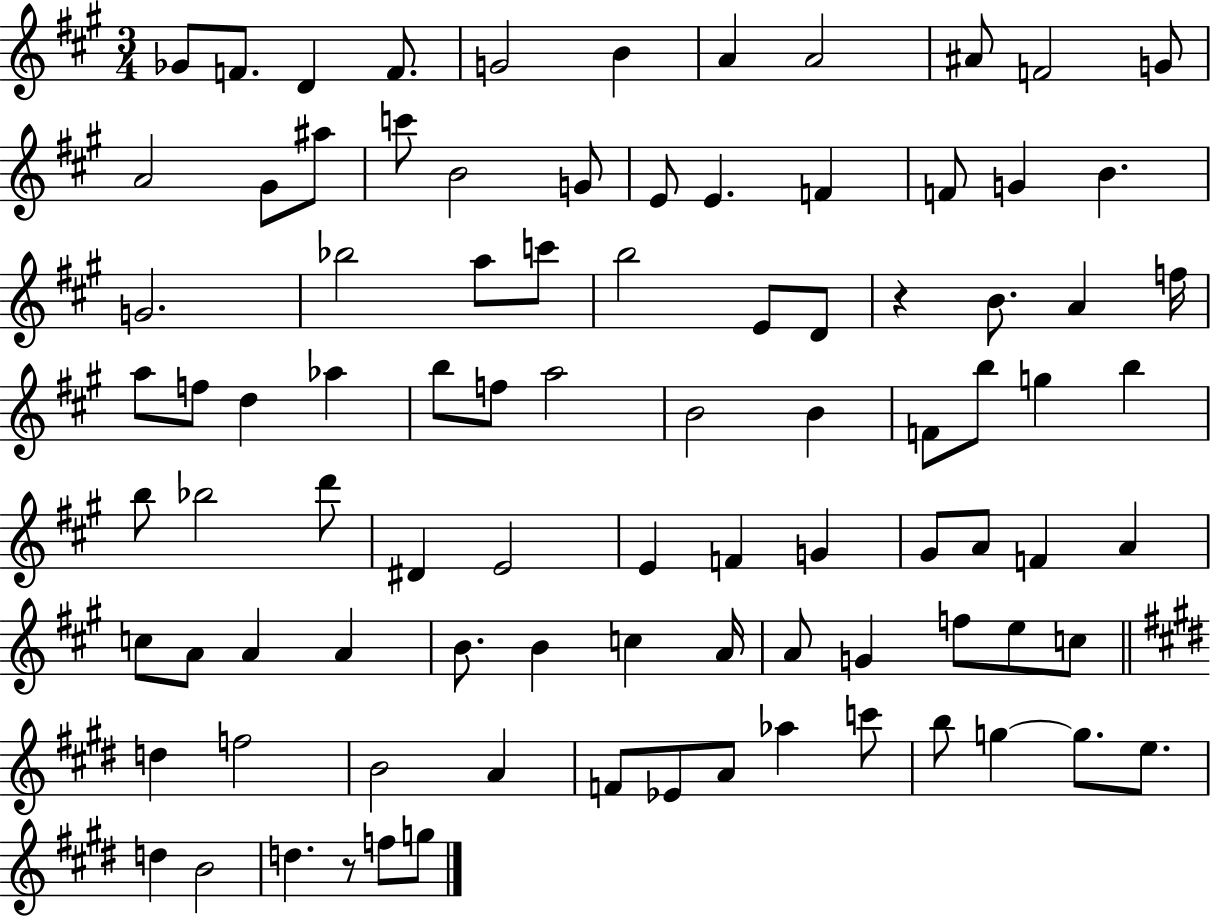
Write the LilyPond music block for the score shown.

{
  \clef treble
  \numericTimeSignature
  \time 3/4
  \key a \major
  ges'8 f'8. d'4 f'8. | g'2 b'4 | a'4 a'2 | ais'8 f'2 g'8 | \break a'2 gis'8 ais''8 | c'''8 b'2 g'8 | e'8 e'4. f'4 | f'8 g'4 b'4. | \break g'2. | bes''2 a''8 c'''8 | b''2 e'8 d'8 | r4 b'8. a'4 f''16 | \break a''8 f''8 d''4 aes''4 | b''8 f''8 a''2 | b'2 b'4 | f'8 b''8 g''4 b''4 | \break b''8 bes''2 d'''8 | dis'4 e'2 | e'4 f'4 g'4 | gis'8 a'8 f'4 a'4 | \break c''8 a'8 a'4 a'4 | b'8. b'4 c''4 a'16 | a'8 g'4 f''8 e''8 c''8 | \bar "||" \break \key e \major d''4 f''2 | b'2 a'4 | f'8 ees'8 a'8 aes''4 c'''8 | b''8 g''4~ g''8. e''8. | \break d''4 b'2 | d''4. r8 f''8 g''8 | \bar "|."
}